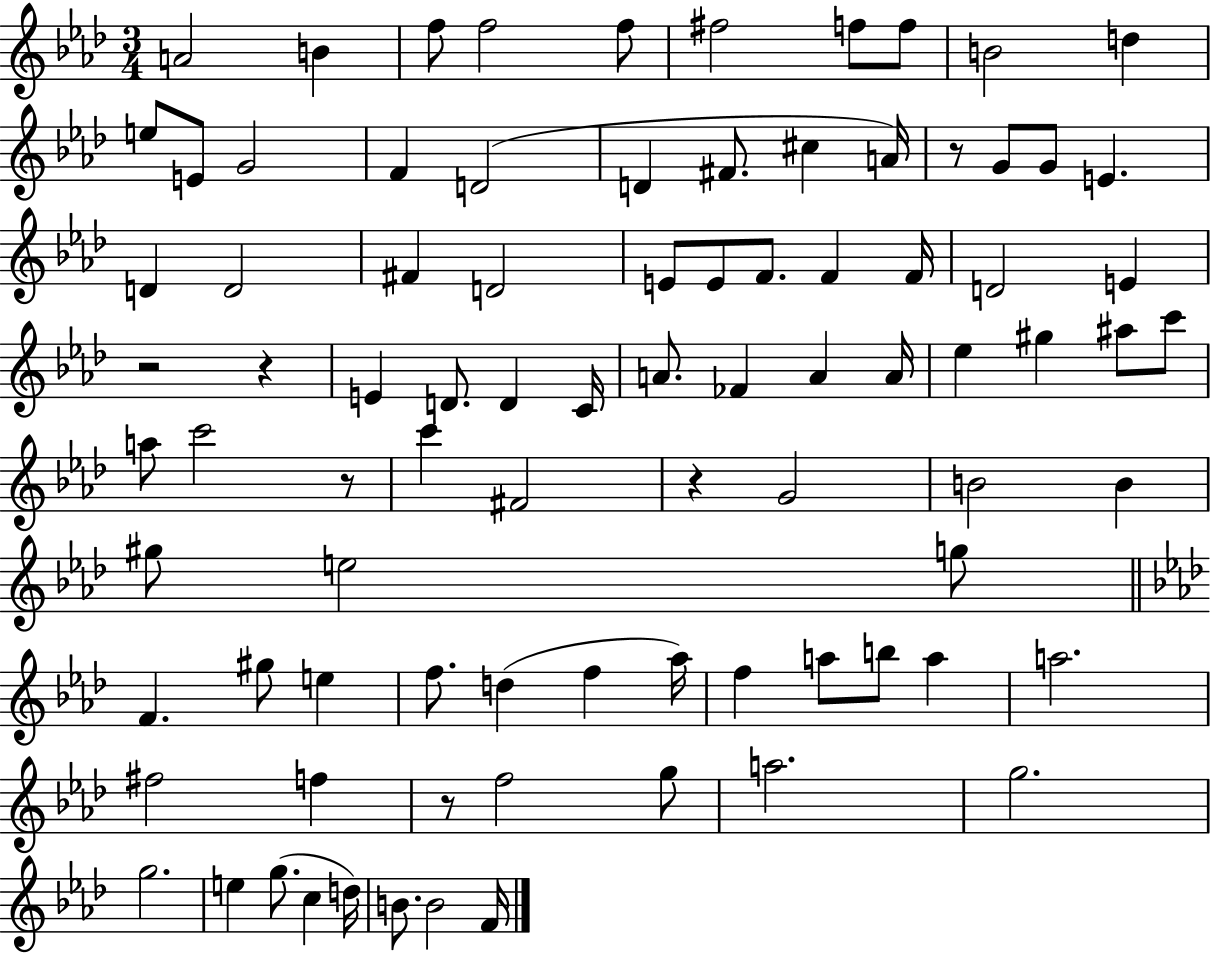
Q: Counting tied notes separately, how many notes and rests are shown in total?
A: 87